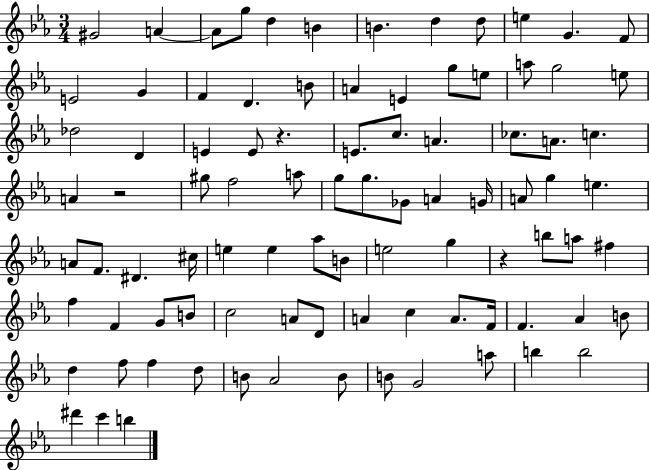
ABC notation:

X:1
T:
M:3/4
L:1/8
K:Eb
^G4 =A2- | =A g d2 =B2 | =B3 d2 d | =e2 G3 F |
=E4 G2 | F2 D3 =B | =A2 =E2 g =e | =a g4 =e |
_d4 =D2 | =E2 =E z3 | =E3/2 c3/2 =A3 | _c3/2 =A3/2 =c3 |
=A2 z4 | ^g f4 =a | g g3/2 _G =A2 =G/2 | =A g2 =e3 |
=A F3/2 ^D3 ^c/2 | =e2 =e2 a =B | =e4 g2 | z2 =b =a ^f2 |
f2 F2 G =B | c4 =A D | =A2 c2 =A3/2 F/2 | F3 A2 =B |
d2 f f2 d | =B A4 =B | =B G4 =a | =b2 =b4 |
^d'2 c'2 =b2 |]